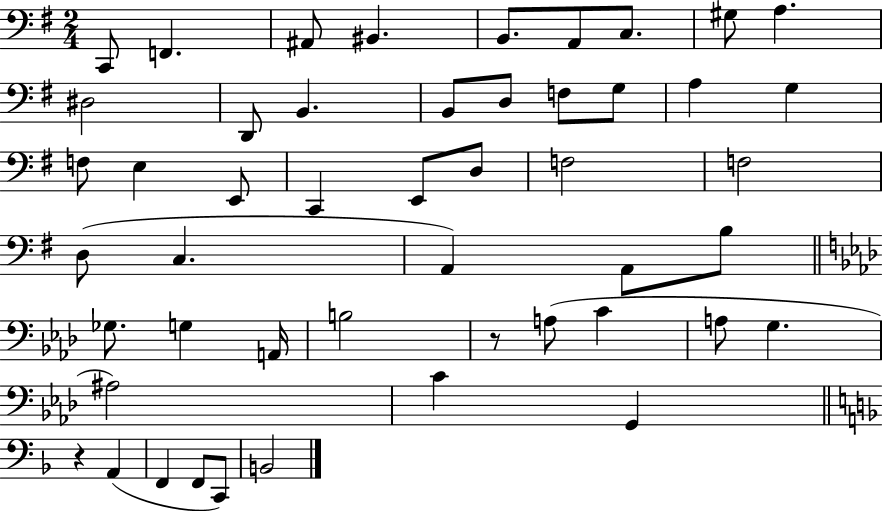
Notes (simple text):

C2/e F2/q. A#2/e B#2/q. B2/e. A2/e C3/e. G#3/e A3/q. D#3/h D2/e B2/q. B2/e D3/e F3/e G3/e A3/q G3/q F3/e E3/q E2/e C2/q E2/e D3/e F3/h F3/h D3/e C3/q. A2/q A2/e B3/e Gb3/e. G3/q A2/s B3/h R/e A3/e C4/q A3/e G3/q. A#3/h C4/q G2/q R/q A2/q F2/q F2/e C2/e B2/h